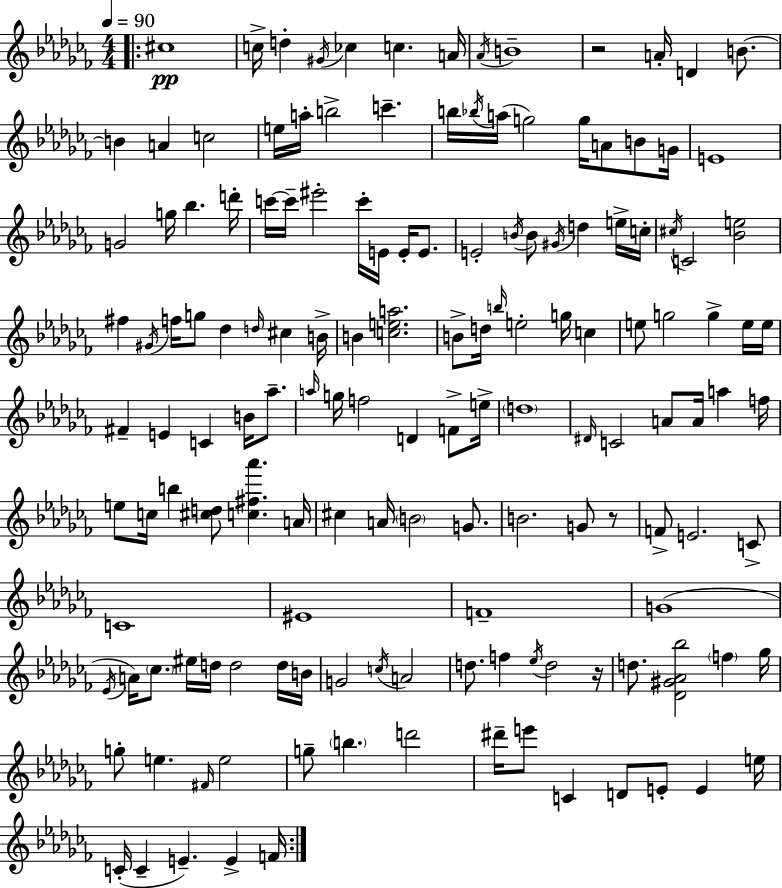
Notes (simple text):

C#5/w C5/s D5/q {G#4/s} Cb5/q C5/q. A4/s {Ab4/s} B4/w R/h A4/s D4/q B4/e. B4/q A4/q C5/h E5/s A5/s B5/h C6/q. B5/s {Bb5/s} A5/s G5/h G5/s A4/e B4/e G4/s E4/w G4/h G5/s Bb5/q. D6/s C6/s C6/s E#6/h C6/s E4/s E4/s E4/e. E4/h {B4/s} B4/e {G#4/s} D5/q E5/s C5/s {C#5/s} C4/h [Bb4,E5]/h F#5/q {G#4/s} F5/s G5/e Db5/q {D5/s} C#5/q B4/s B4/q [C5,E5,A5]/h. B4/e D5/s {B5/s} E5/h G5/s C5/q E5/e G5/h G5/q E5/s E5/s F#4/q E4/q C4/q B4/s Ab5/e. {A5/s} G5/s F5/h D4/q F4/e E5/s D5/w {D#4/s} C4/h A4/e A4/s A5/q F5/s E5/e C5/s B5/q [C#5,D5]/e [C5,F#5,Ab6]/q. A4/s C#5/q A4/s B4/h G4/e. B4/h. G4/e R/e F4/e E4/h. C4/e C4/w E#4/w F4/w G4/w {Eb4/s} A4/s Cb5/e. E#5/s D5/s D5/h D5/s B4/s G4/h {C5/s} A4/h D5/e. F5/q {Eb5/s} D5/h R/s D5/e. [Db4,G#4,Ab4,Bb5]/h F5/q Gb5/s G5/e E5/q. {F#4/s} E5/h G5/e B5/q. D6/h D#6/s E6/e C4/q D4/e E4/e E4/q E5/s C4/s C4/q E4/q. E4/q F4/s